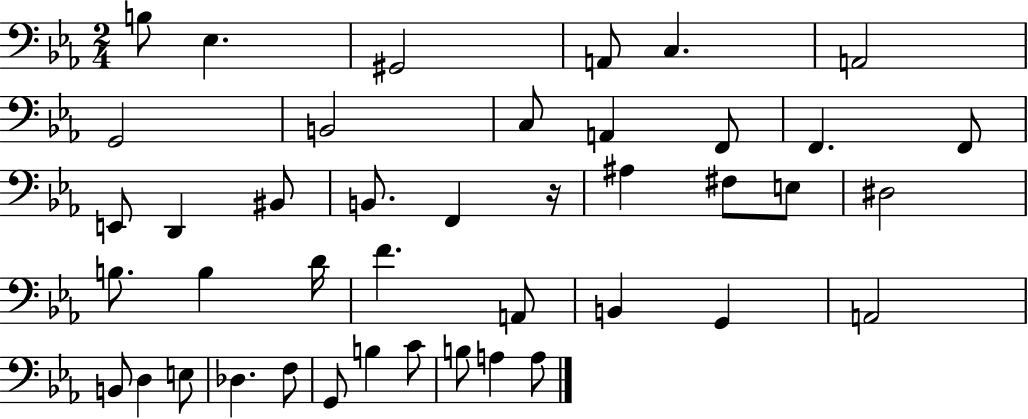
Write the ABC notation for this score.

X:1
T:
M:2/4
L:1/8
K:Eb clef=bass
=B, E,3 | ^G,,4 | =A,, C,3 | =A,,4 |
G,,4 | =B,,4 | C, =A,,2 F,, | F,,3 F,, |
=E,, D,,2 ^B,, | =B,,3/2 F,,2 z/2 | ^A,2 ^F, =E, | ^D,4 |
=B,3/2 =B,2 D/2 | F3 =A,, | =B,,2 G,,2 | =A,,4 |
=B,, D,2 =E, | _D,3 F, | G,, =B,2 C | =B, =A,2 =A, |]